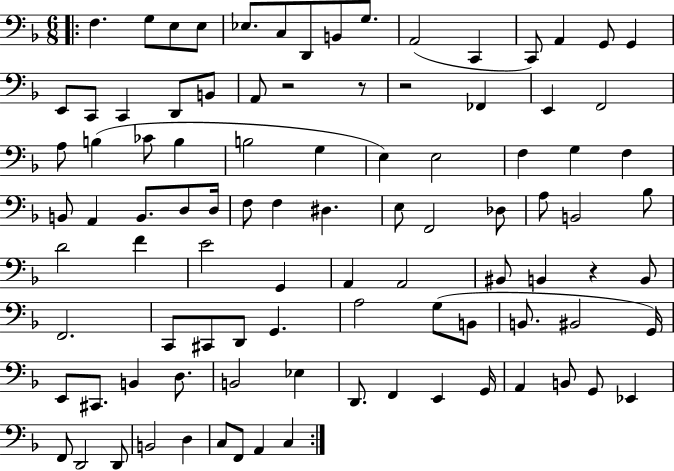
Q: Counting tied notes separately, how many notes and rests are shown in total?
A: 96